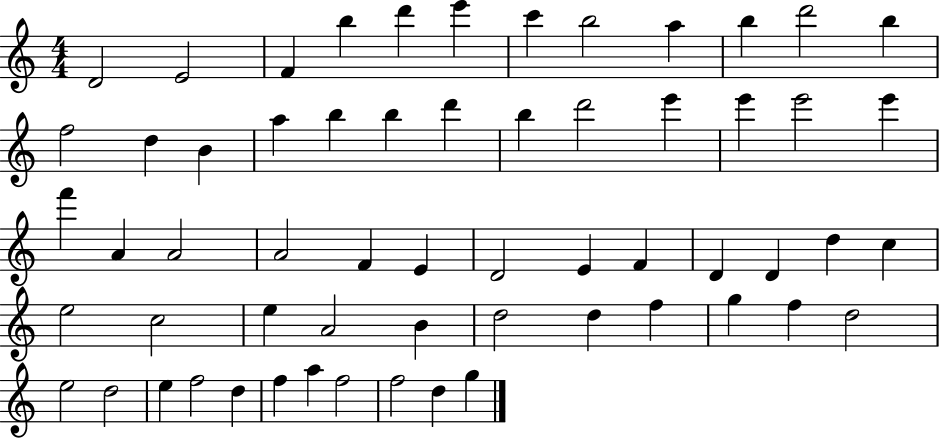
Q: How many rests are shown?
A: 0